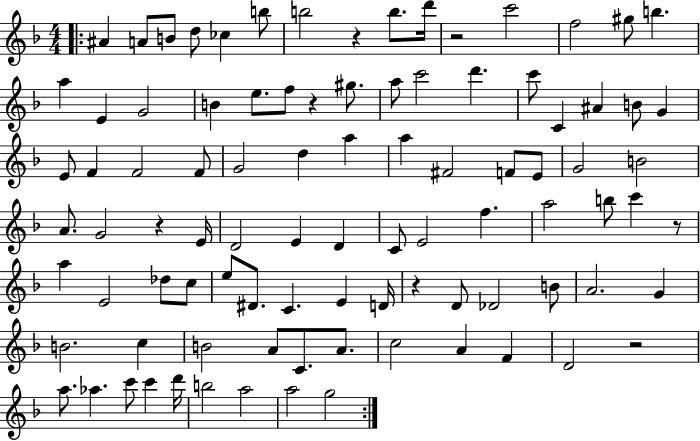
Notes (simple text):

A#4/q A4/e B4/e D5/e Cb5/q B5/e B5/h R/q B5/e. D6/s R/h C6/h F5/h G#5/e B5/q. A5/q E4/q G4/h B4/q E5/e. F5/e R/q G#5/e. A5/e C6/h D6/q. C6/e C4/q A#4/q B4/e G4/q E4/e F4/q F4/h F4/e G4/h D5/q A5/q A5/q F#4/h F4/e E4/e G4/h B4/h A4/e. G4/h R/q E4/s D4/h E4/q D4/q C4/e E4/h F5/q. A5/h B5/e C6/q R/e A5/q E4/h Db5/e C5/e E5/e D#4/e. C4/q. E4/q D4/s R/q D4/e Db4/h B4/e A4/h. G4/q B4/h. C5/q B4/h A4/e C4/e. A4/e. C5/h A4/q F4/q D4/h R/h A5/e. Ab5/q. C6/e C6/q D6/s B5/h A5/h A5/h G5/h